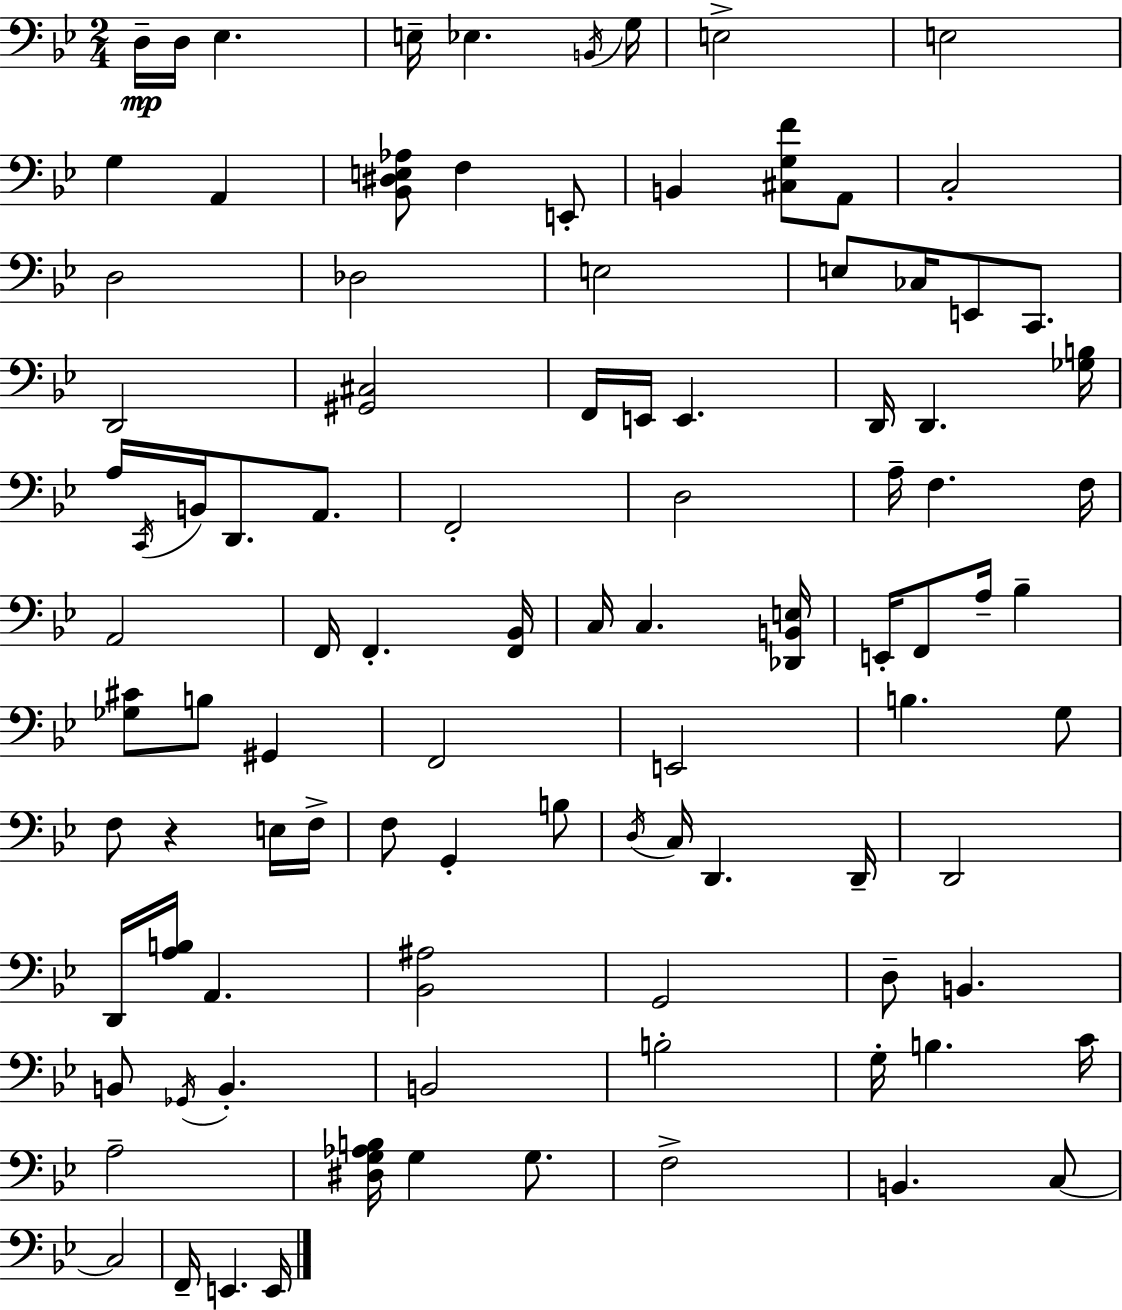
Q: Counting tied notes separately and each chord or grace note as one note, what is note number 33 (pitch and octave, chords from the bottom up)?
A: [Gb3,B3]